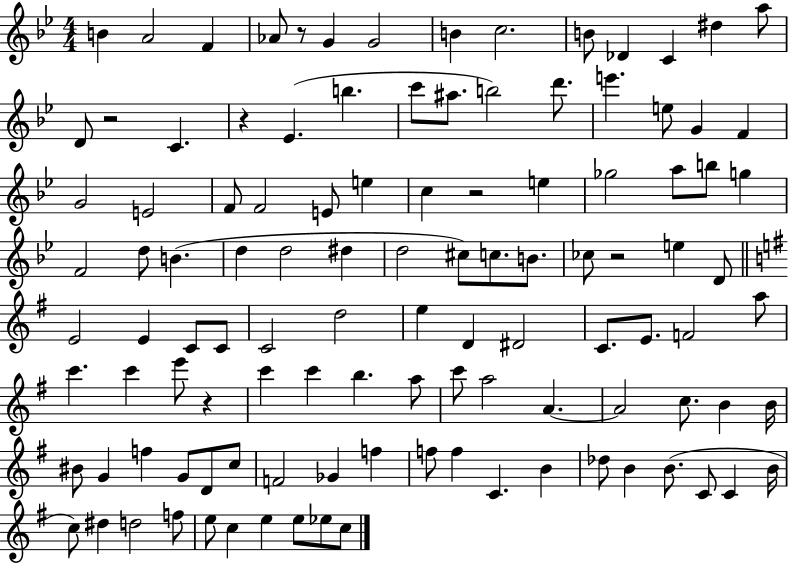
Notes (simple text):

B4/q A4/h F4/q Ab4/e R/e G4/q G4/h B4/q C5/h. B4/e Db4/q C4/q D#5/q A5/e D4/e R/h C4/q. R/q Eb4/q. B5/q. C6/e A#5/e. B5/h D6/e. E6/q. E5/e G4/q F4/q G4/h E4/h F4/e F4/h E4/e E5/q C5/q R/h E5/q Gb5/h A5/e B5/e G5/q F4/h D5/e B4/q. D5/q D5/h D#5/q D5/h C#5/e C5/e. B4/e. Cb5/e R/h E5/q D4/e E4/h E4/q C4/e C4/e C4/h D5/h E5/q D4/q D#4/h C4/e. E4/e. F4/h A5/e C6/q. C6/q E6/e R/q C6/q C6/q B5/q. A5/e C6/e A5/h A4/q. A4/h C5/e. B4/q B4/s B#4/e G4/q F5/q G4/e D4/e C5/e F4/h Gb4/q F5/q F5/e F5/q C4/q. B4/q Db5/e B4/q B4/e. C4/e C4/q B4/s C5/e D#5/q D5/h F5/e E5/e C5/q E5/q E5/e Eb5/e C5/e